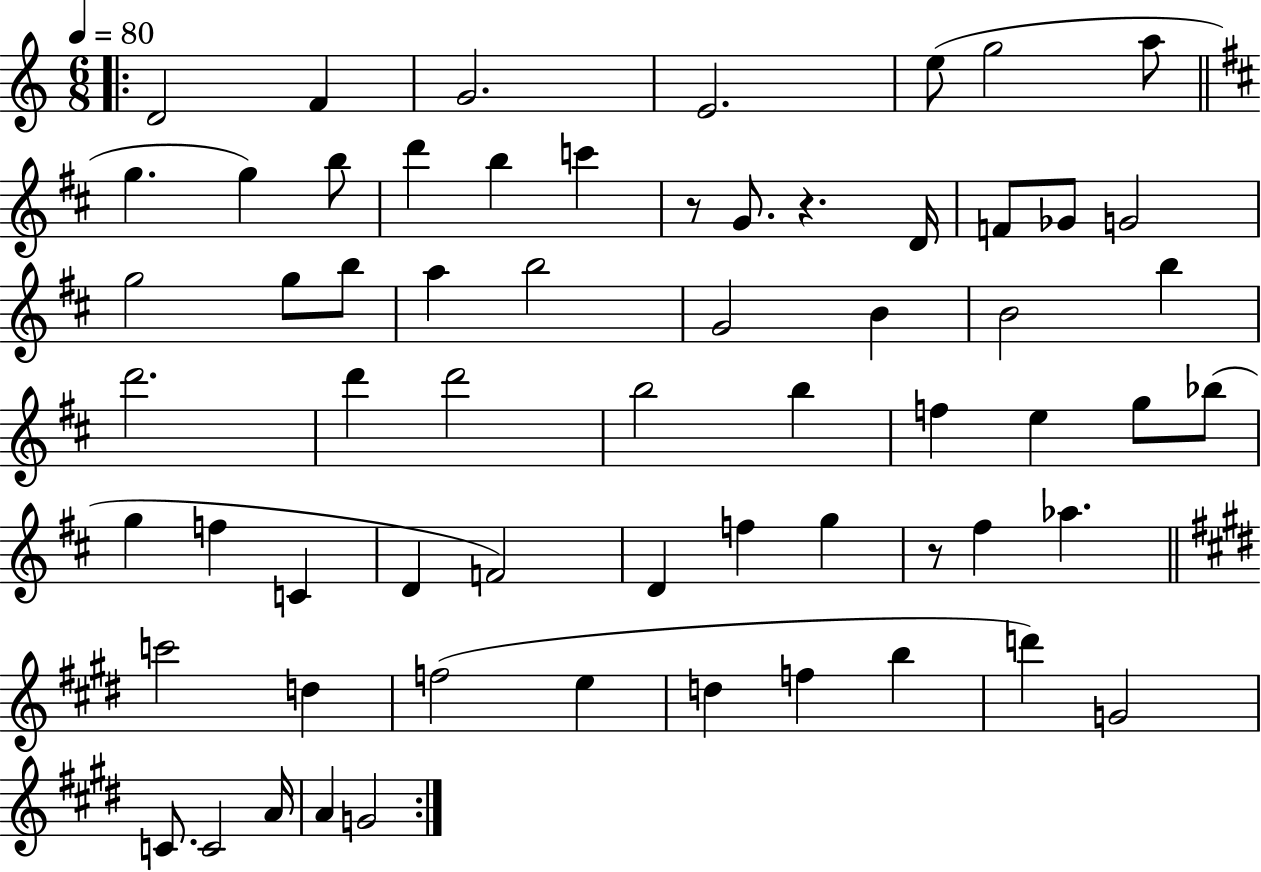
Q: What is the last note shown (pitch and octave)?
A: G4